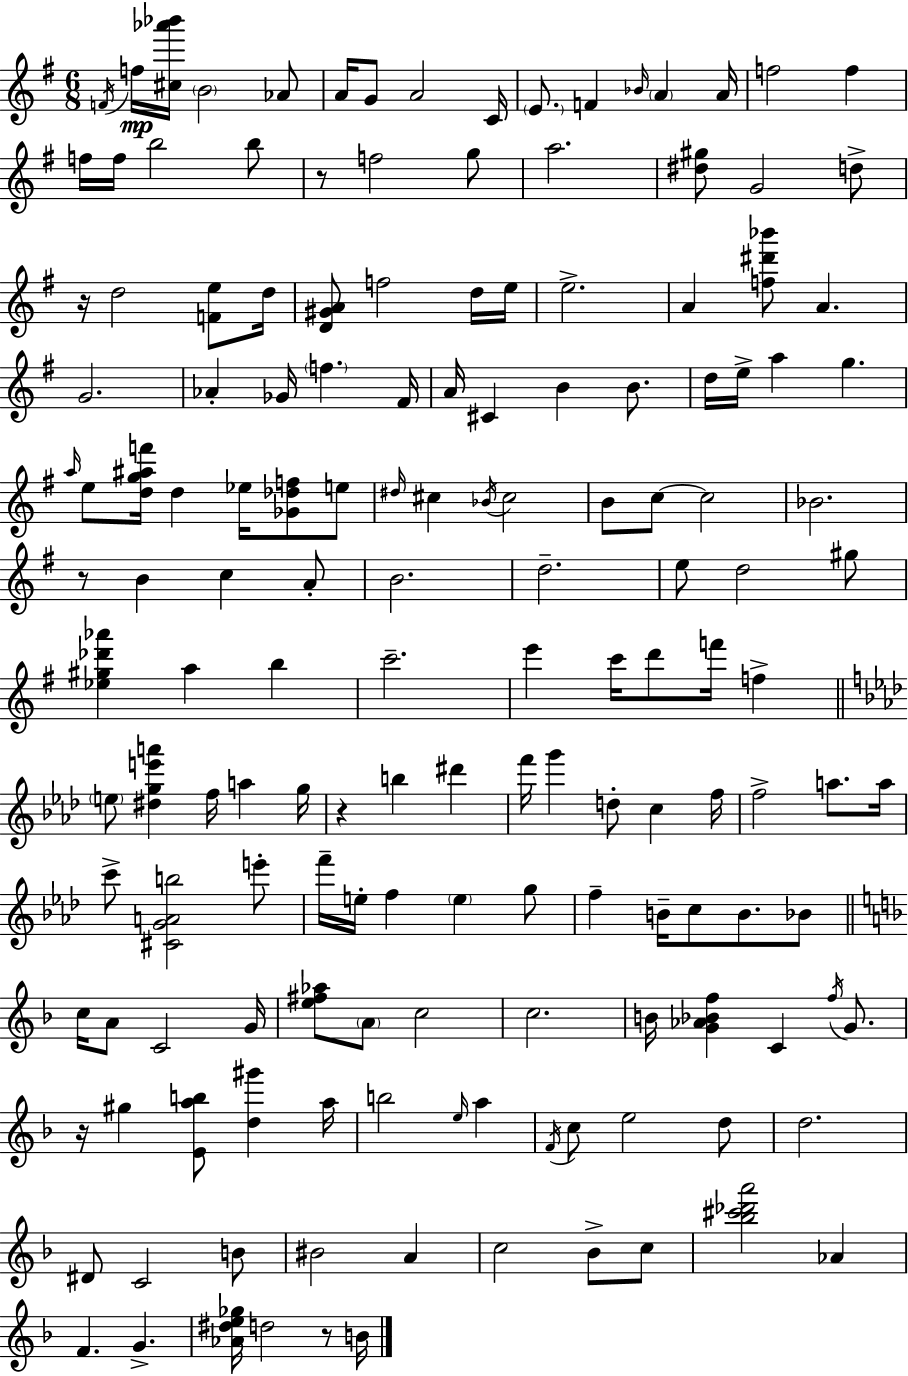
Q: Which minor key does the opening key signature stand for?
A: E minor